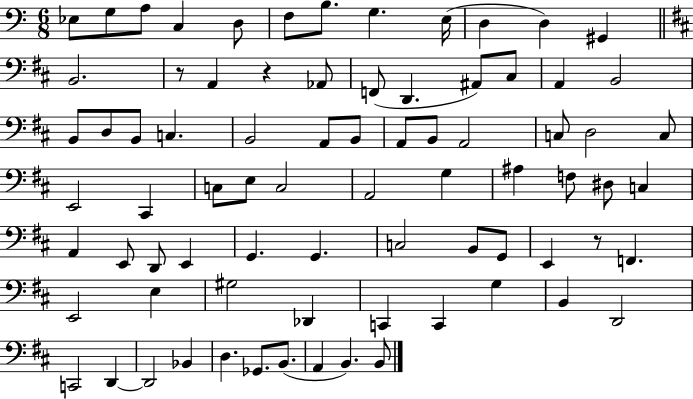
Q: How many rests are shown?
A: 3